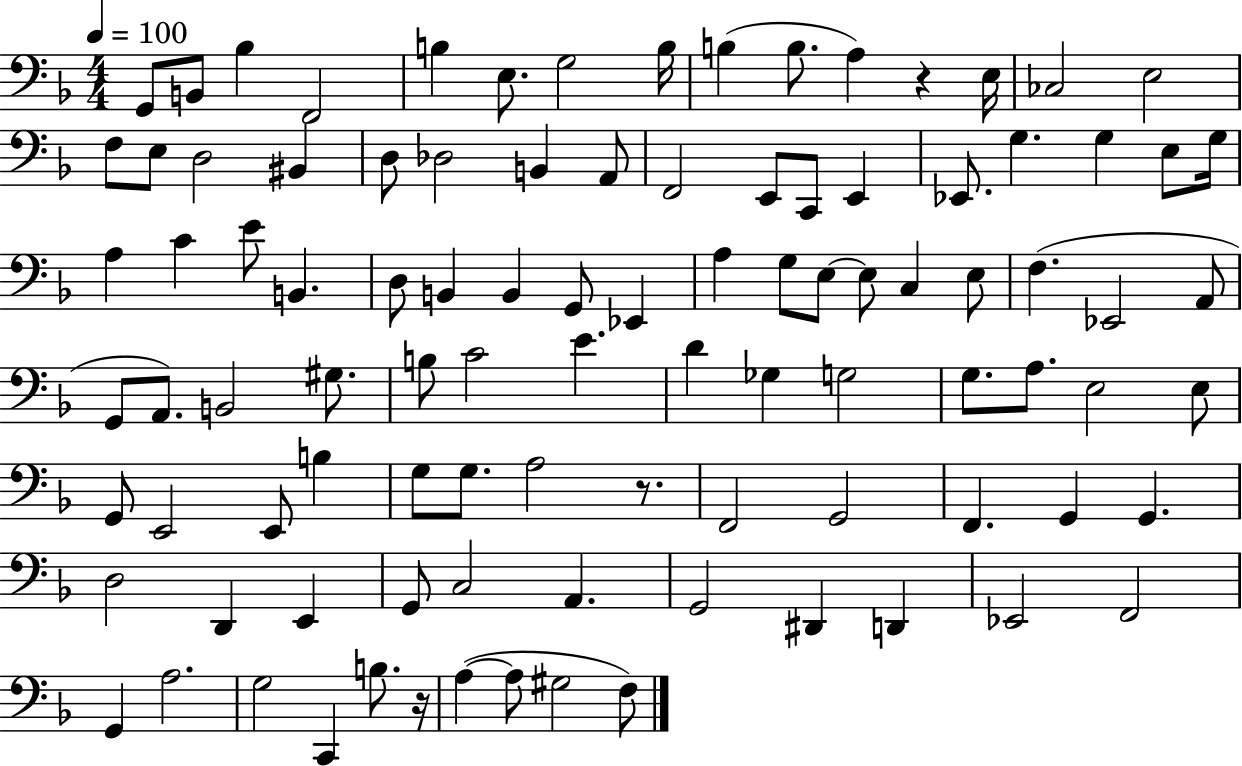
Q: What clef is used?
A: bass